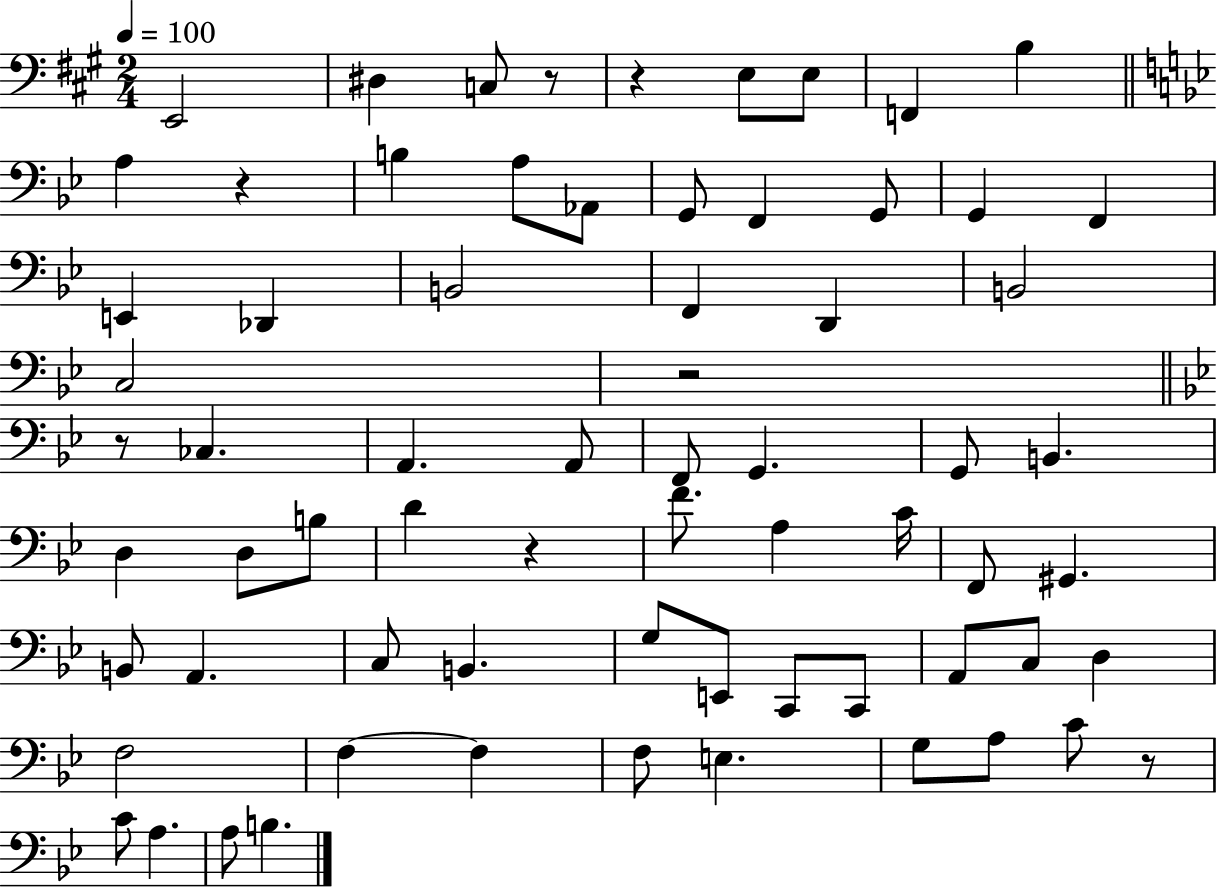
X:1
T:
M:2/4
L:1/8
Q:1/4=100
K:A clef=bass
E,,4 | ^D,2 =C, z | z2 E, E, | =F,,2 B,2 ||
K:Gm clef=bass
A,2 z2 | =B,2 A, _A,, | G,, F,,2 G,, | G,,2 F,,2 |
=E,,2 _D,,2 | =B,,4 | F,,2 D,,2 | =B,,4 |
C,4 | z4 ||
K:Bb clef=bass
z _C,3 | A,,3 A,, | F,, G,,3 | G,, =B,,3 |
D,2 D, =B, | D2 z2 | F3/2 A,2 C/2 | F,, ^G,,3 |
=B,, A,,3 | C, =B,,3 | G, =E,, C,, C,, | A,, C, D,2 |
F,4 | F,2- F,2 | F, =E,3 | G, A, C z |
C A,3 | A, =B,3 |]